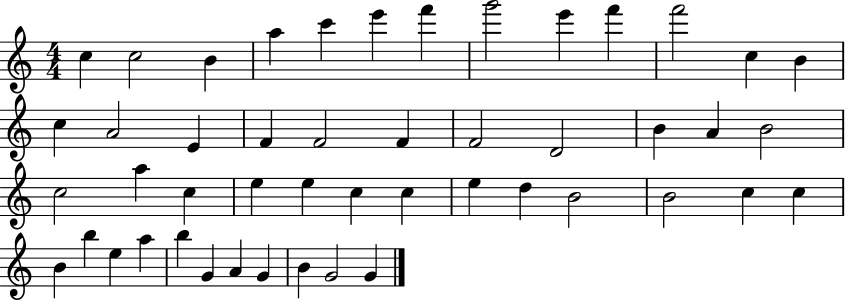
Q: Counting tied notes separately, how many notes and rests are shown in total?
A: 48